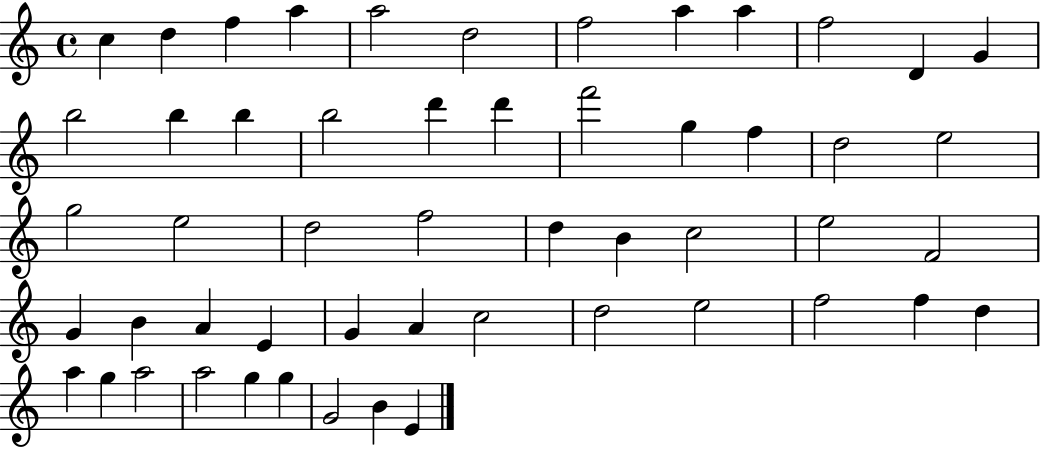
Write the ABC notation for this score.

X:1
T:
M:C
L:1/8
K:C
c2 d2 f2 a2 | a4 d4 | f4 a2 a2 | f4 D2 G2 |
b4 b2 b2 | b4 d'2 d'2 | f'4 g2 f2 | d4 e4 |
g4 e4 | d4 f4 | d2 B2 c4 | e4 F4 |
G2 B2 A2 E2 | G2 A2 c4 | d4 e4 | f4 f2 d2 |
a2 g2 a4 | a4 g2 g2 | G4 B2 E2 |]